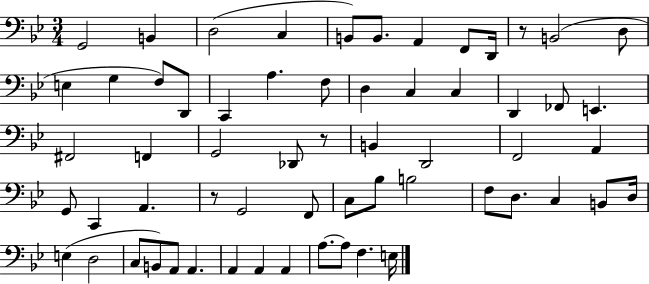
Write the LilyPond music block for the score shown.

{
  \clef bass
  \numericTimeSignature
  \time 3/4
  \key bes \major
  g,2 b,4 | d2( c4 | b,8) b,8. a,4 f,8 d,16 | r8 b,2( d8 | \break e4 g4 f8) d,8 | c,4 a4. f8 | d4 c4 c4 | d,4 fes,8 e,4. | \break fis,2 f,4 | g,2 des,8 r8 | b,4 d,2 | f,2 a,4 | \break g,8 c,4 a,4. | r8 g,2 f,8 | c8 bes8 b2 | f8 d8. c4 b,8 d16 | \break e4( d2 | c8 b,8) a,8 a,4. | a,4 a,4 a,4 | a8.~ a8 f4. e16 | \break \bar "|."
}